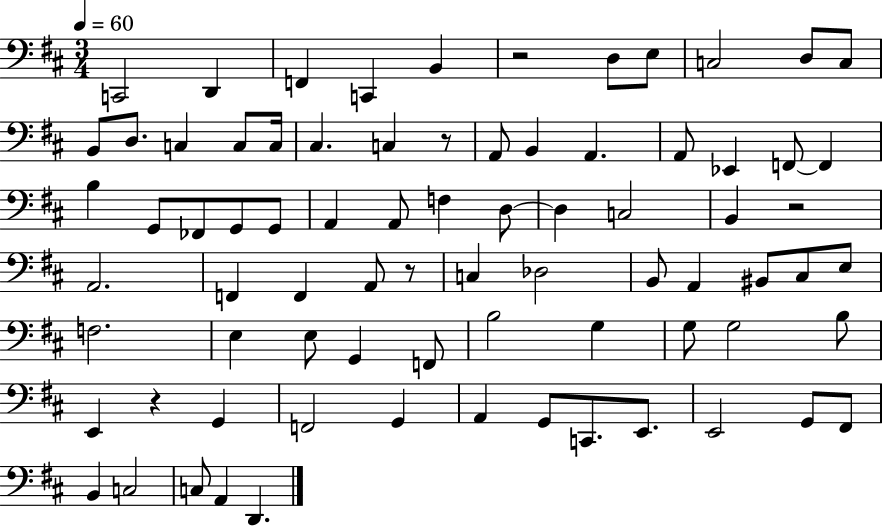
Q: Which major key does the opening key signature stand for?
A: D major